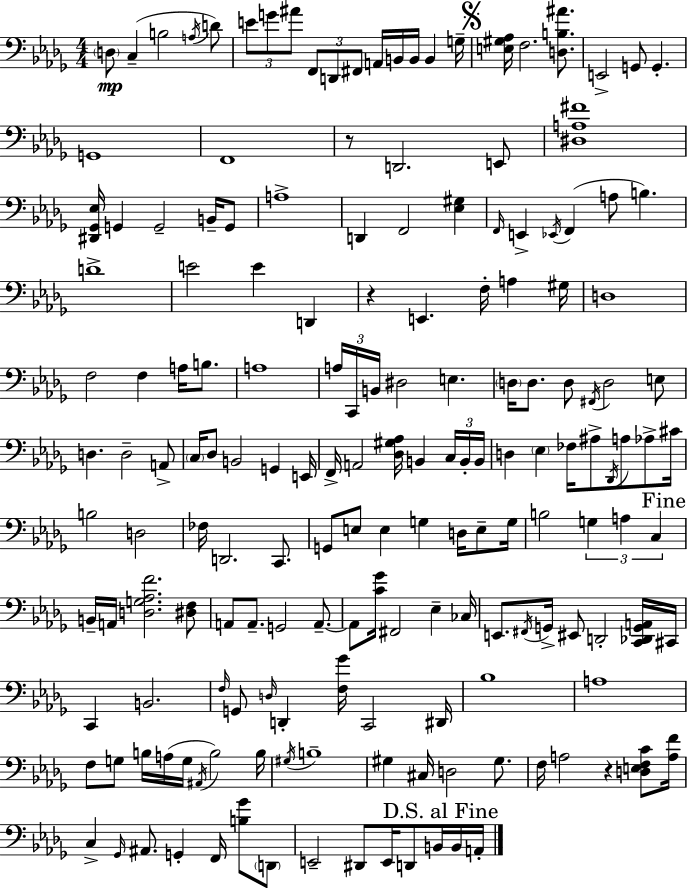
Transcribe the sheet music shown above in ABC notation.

X:1
T:
M:4/4
L:1/8
K:Bbm clef=bass
!mp!=D, (!tenuto!C,2 =B,4 {/=A,/2} =D) | (3=E =G ^A (3F,, =D,, ^F,, =A,,/2 =B,,/2 =B,,/2 =B,,2 !tenuto!=G,/2 !segno!| [=E,^G,A,]/2 F,6 [=D,=B,^A]3/2 | !accent!=E,,4 =G,, .=G,,3 |
=G,,8 | F,,8 | z =D,,6 =E,, | [^D,=A,^F]8 |
[^D,,G,,E,]/2 =G,,2 !tenuto!=G,,4 !tenuto!=B,,/2 =G,, | !accent!=A,8 | =D,,2 F,,4 [E,^G,]2 | {F,,/2} !accent!=E,,2 {/_E,,/2} (F,,2 =A, =B,3) |
!accent!=D8 | =E4 =E2 =D,,2 | z2 =E,,3 .F,/2 =A,2 ^G,/2 | =D,8 |
F,4 F,2 =A,/2 =B,3/2 | =A,8 | (3=A,/2 C,,/2 =B,,/2 ^D,4 =E,3 | =D,/2 =D,3/2 =D, {/^F,,/2} =D,4 =E, |
=D,3 !tenuto!=D,4 !accent!=A,, | C,/2 D, =B,,4 =G,,2 =E,,/2 | !accent!F,,/2 =A,,4 [D,^G,_A,]/2 =B,,2 (3C,/2 .=B,,/2 =B,,/2 | =D,2 E,2 _F,/2 !accent!^A, {/_D,,/2} =A, !accent!_A, ^C/2 |
=B,4 =D,4 | _F,/2 =D,,6 C,,3/2 | =G,, =E, =E,2 =G,2 =D,/2 !tenuto!=E, =G,/2 | =B,4 (3=G,2 =A,2 C,2 "^Fine"|
!tenuto!=B,,/2 =A,,/2 [=D,=G,_A,F]6 [^D,F,] | =A,, !tenuto!=A,,3/2 =G,,4 !tenuto!=A,,3/2- | =A,, [CG]/2 ^F,,4 !tenuto!E,2 _C,/2 | =E,,3/2 {/^F,,/2} !accent!=G,,/2 ^E,, .=D,,4 [C,,_D,,=G,,=A,,]/2 ^C,,/2 |
C,,2 =B,,6 | {F,/2} =G,, {=D,/2} .=D,,2 [F,_G]/2 C,,4 ^D,,/2 | B,8 | =A,8 |
F, =G, =B,/2 (=A,/2 =G,/2 {/^A,,/2} =B,4) =B,/2 | {/^G,/2} !tenuto!=B,8 | ^G,2 ^C,/2 =D,4 ^G,3/2 | F,/2 =A,4 z2 [=D,=E,F,C] [=A,F]/2 |
!accent!C,2 {G,,/2} ^A,,3/2 .=G,,2 F,,/2 [=B,_G] =D,, | !tenuto!=E,,4 ^D,, =E,,/2 =D,, =B,,/2 =B,,/2 .=A,,/2 "^D.S. al Fine"|]